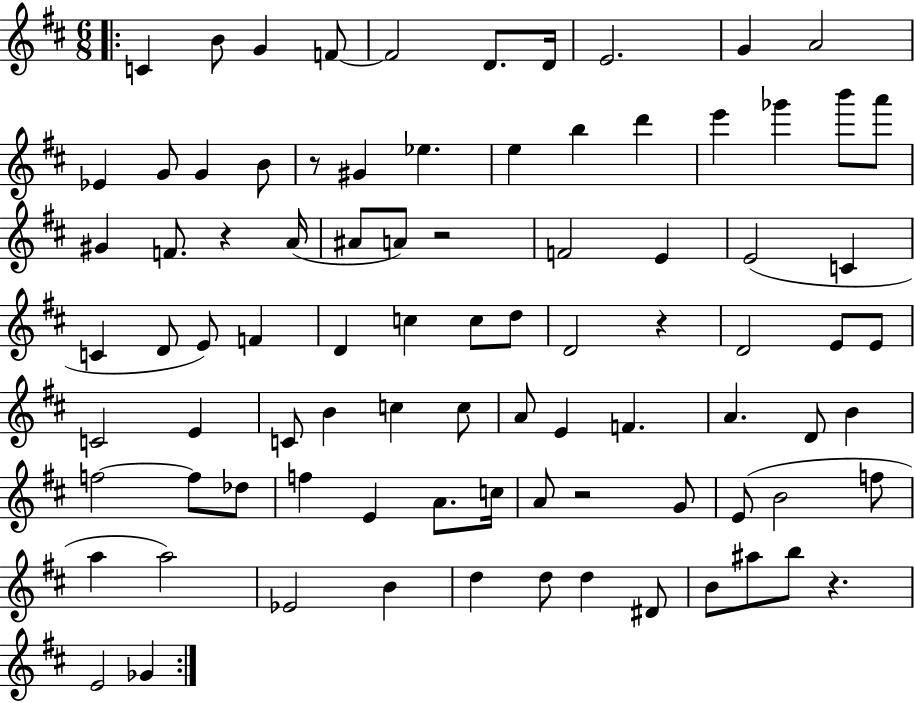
X:1
T:
M:6/8
L:1/8
K:D
|: =C2 B G2 =F- | =F4 D3/2 D/2 | E6 | G2 A4 |
_E2 G G2 B | z ^G2 _e3 | e2 b2 d'2 | e'2 _g'2 b' a' |
^G2 =F3/2 z2 (A/2 | ^A =A) z4 | =F4 E2 | (E4 =C2 |
=C2 D E) =F2 | D2 =c2 =c d | D4 z2 | D4 E E |
=C4 E2 | =C B2 =c2 =c | A E2 =F3 | A3 D B2 |
=f4- =f _d | =f2 E2 A3/2 =c/2 | A z4 G | (E B4 =f |
a2 a4) | _E4 B2 | d2 d d2 ^D | B ^a b z3 |
E4 _G2 :|